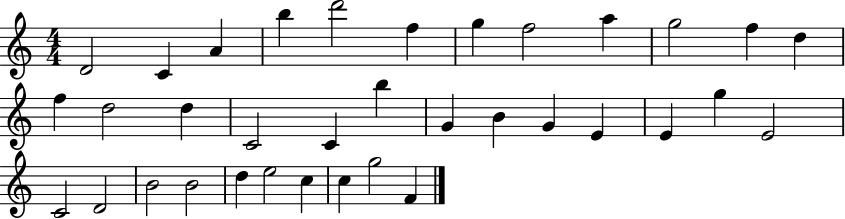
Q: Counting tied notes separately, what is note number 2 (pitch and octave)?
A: C4